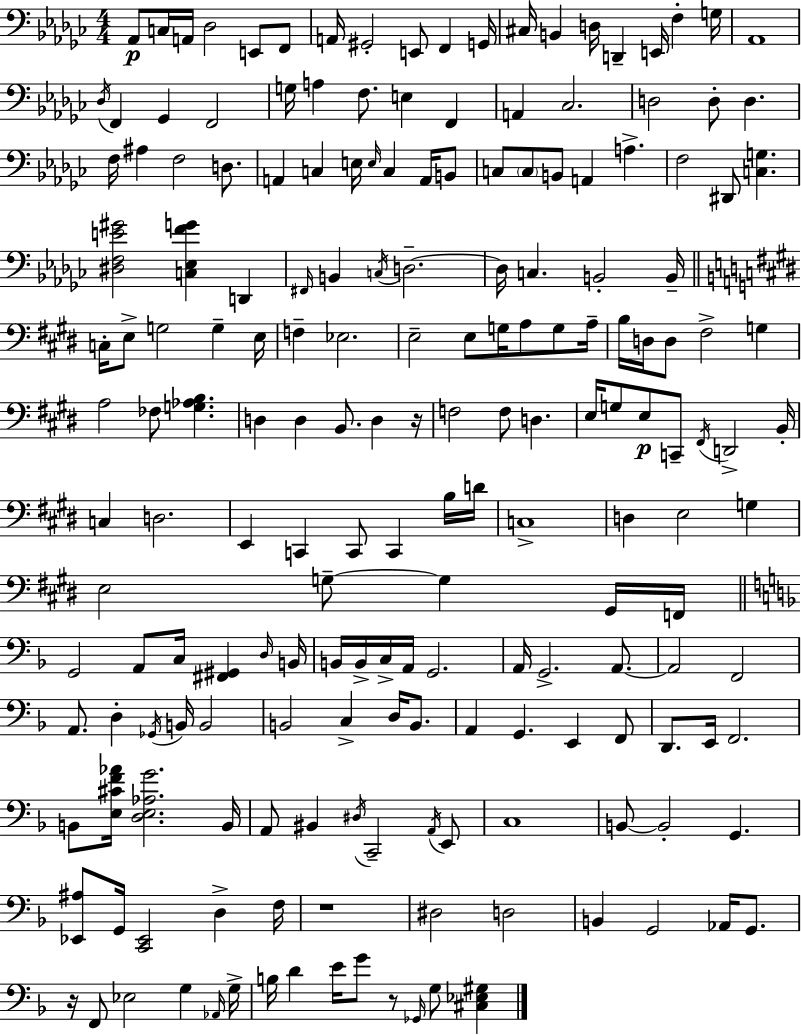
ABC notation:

X:1
T:
M:4/4
L:1/8
K:Ebm clef=bass
!p!A,, =C,/2 =A,,/2 D,4 =E,, F,, | =A,,/2 .^G,,4 =E,, F,,2 =G,,/2 | ^C,/2 =B,,2 =D,/2 !tenuto!=D,,2 =E,,/2 .F,2 =G,/2 | A,,8 |
{/D,/2} F,,2 G,,2 F,,4 | =G,/2 =A,2 F,3/2 =E,2 F,,2 | =A,,2 C,6 | =D,4 .=D, =D,3 |
F,/2 ^A,2 F,4 =D,3/2 | =A,,2 =C,2 =E,/2 {=E,/2} =C,2 =A,,/2 =B,, | =C, =C, =B,, =A,,2 !accent!=A,3 | F,4 ^D,, [=C,=G,]3 |
[^D,F,=E^G]4 [=C,_E,F=G]2 =D,,2 | {^F,,/2} =B,,2 {/=C,/2} !tenuto!=D,6- | =D,/2 =C,3 .=B,,4 !tenuto!=B,,/2 ||
K:E clef=bass
.=C,/2 !accent!E, =G,4 !tenuto!=G,2 E,/2 | !tenuto!=F,2 _E,6 | !tenuto!E,4 E, =G,/2 A, =G, !tenuto!A,/2 | B,/2 =D,/2 =D, !accent!F,4 =G,2 |
A,4 _F, [=G,_A,B,]3 | =D,2 =D,2 B,,3/2 =D,2 z/2 | =F,4 =F, =D,3 | E,/2 =G, !p!E, !tenuto!=C,, {/F,,/2} !accent!=D,,4 .B,,/2 |
=C,2 =D,6 | E,,2 =C,,2 =C,, =C,,2 B,/2 =D/2 | !accent!=C,8 | =D,2 E,4 =G,2 |
E,4 !tenuto!=G,- =G,2 ^G,,/2 =F,,/2 ||
K:F clef=bass
G,,4 A,, C,/2 [^F,,^G,,]2 {D,/2} =B,,/2 | =B,,/2 !accent!=B,,/2 !accent!C,/2 A,,/2 G,,6 | A,,/2 !accent!G,,6 A,,3/2- | A,,4 F,,4 |
A,,3/2 .D,2 {/_G,,/2} =B,,/2 =B,,4 | =B,,4 !accent!C,2 D,/2 =B,,3/2 | A,,2 G,,3 E,,2 F,, | D,,3/2 E,,/2 F,,6 |
=B,, [E,^CF_A]/2 [D,E,_A,G]6 =B,,/2 | A,, ^B,,2 {/^D,/2} !tenuto!C,,4 {/A,,/2} E,, | C,8 | =B,,- .=B,,4 G,,3 |
[_E,,^A,] G,,/2 [C,,_E,,]4 !accent!D,2 F,/2 | z8 | ^D,4 =D,4 | =B,,2 G,,4 _A,,/2 G,,3/2 |
z/2 F,, _E,4 G,2 {_A,,/2} !accent!G,/2 | =B,/2 D2 E/2 G z {_G,,/2} =G, [^C,_E,^G,]2 |]